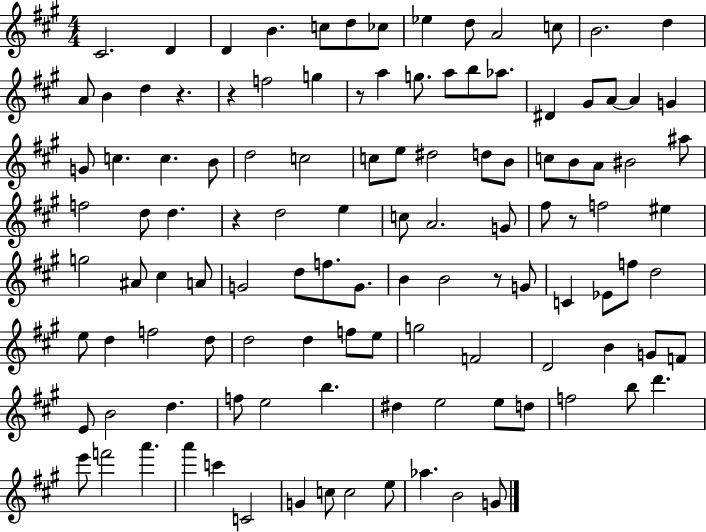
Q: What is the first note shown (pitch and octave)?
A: C#4